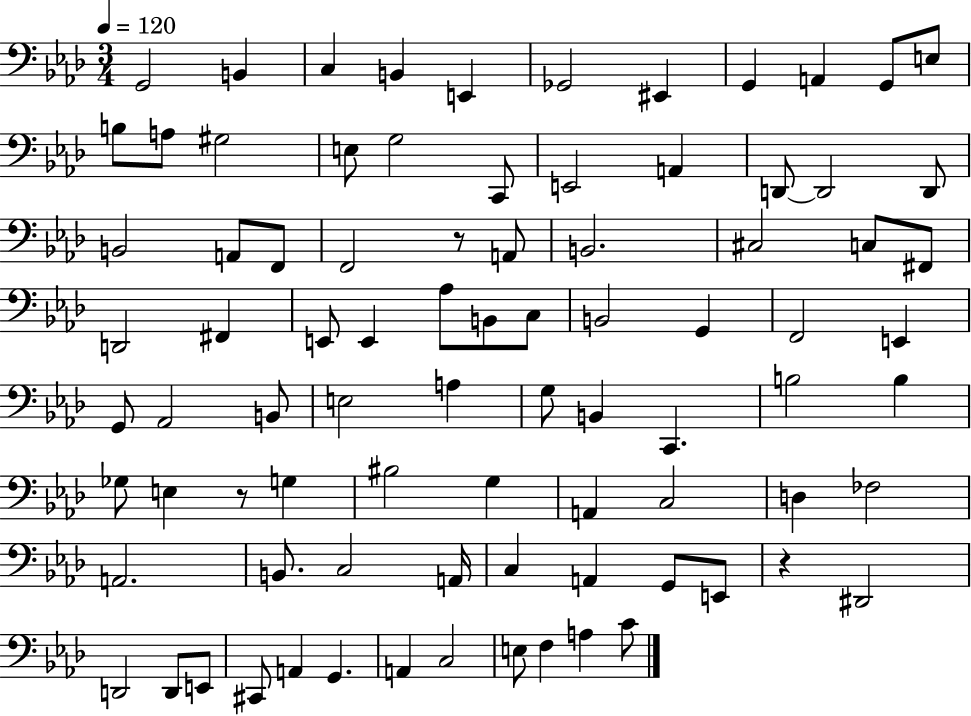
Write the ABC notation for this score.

X:1
T:
M:3/4
L:1/8
Q:1/4=120
K:Ab clef=bass
G,,4 =B,,2 | C,2 =B,,2 =E,,2 | _G,,4 ^E,,2 | G,,2 =A,,2 G,, =E, |
=B, =A, ^G,4 | =E, G,4 C,, | =E,,4 =A,,2 | =D,,- =D,,4 =D,, |
=B,,4 =A,, F,, | F,,4 z =A,, | =B,,6 | ^C,4 =C, ^F,, |
=D,,4 ^F,,2 | =E,, =E,,2 A, =B,, C, | =B,,4 G,,2 | F,,4 =E,,2 |
G,, A,,4 =B,, | =E,4 =A,2 | G, =B,,2 C,,3 | =B,4 =B,2 |
_G, =E,2 z =G,2 | ^B,4 G,2 | =A,,2 C,4 | =D,2 _F,4 |
=A,,6 | =B,,3/2 C,4 =A,,/2 | C,2 =A,,2 G,, =E,, | z2 ^D,,4 |
=D,,4 =D,, =E,, | ^C,, =A,,2 G,,3 | =A,,2 C,4 | =E, F,2 =A,2 C |]